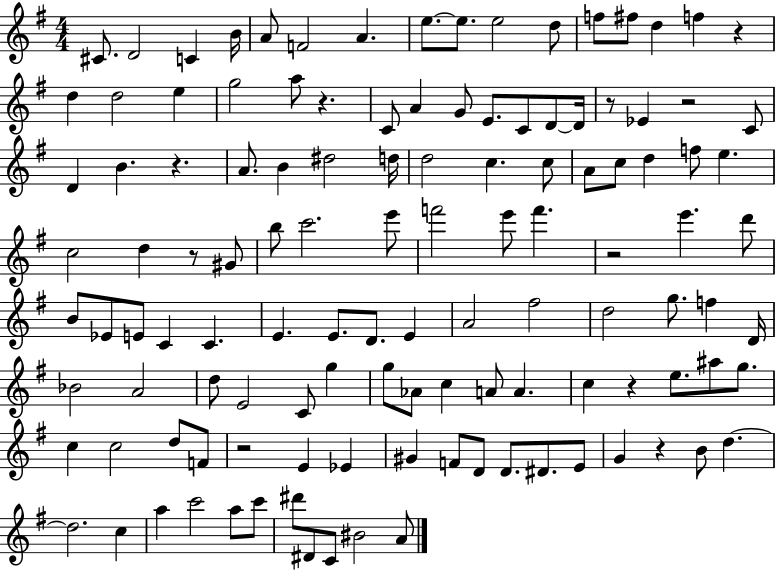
{
  \clef treble
  \numericTimeSignature
  \time 4/4
  \key g \major
  cis'8. d'2 c'4 b'16 | a'8 f'2 a'4. | e''8.~ e''8. e''2 d''8 | f''8 fis''8 d''4 f''4 r4 | \break d''4 d''2 e''4 | g''2 a''8 r4. | c'8 a'4 g'8 e'8. c'8 d'8~ d'16 | r8 ees'4 r2 c'8 | \break d'4 b'4. r4. | a'8. b'4 dis''2 d''16 | d''2 c''4. c''8 | a'8 c''8 d''4 f''8 e''4. | \break c''2 d''4 r8 gis'8 | b''8 c'''2. e'''8 | f'''2 e'''8 f'''4. | r2 e'''4. d'''8 | \break b'8 ees'8 e'8 c'4 c'4. | e'4. e'8. d'8. e'4 | a'2 fis''2 | d''2 g''8. f''4 d'16 | \break bes'2 a'2 | d''8 e'2 c'8 g''4 | g''8 aes'8 c''4 a'8 a'4. | c''4 r4 e''8. ais''8 g''8. | \break c''4 c''2 d''8 f'8 | r2 e'4 ees'4 | gis'4 f'8 d'8 d'8. dis'8. e'8 | g'4 r4 b'8 d''4.~ | \break d''2. c''4 | a''4 c'''2 a''8 c'''8 | dis'''8 dis'8 c'8 bis'2 a'8 | \bar "|."
}